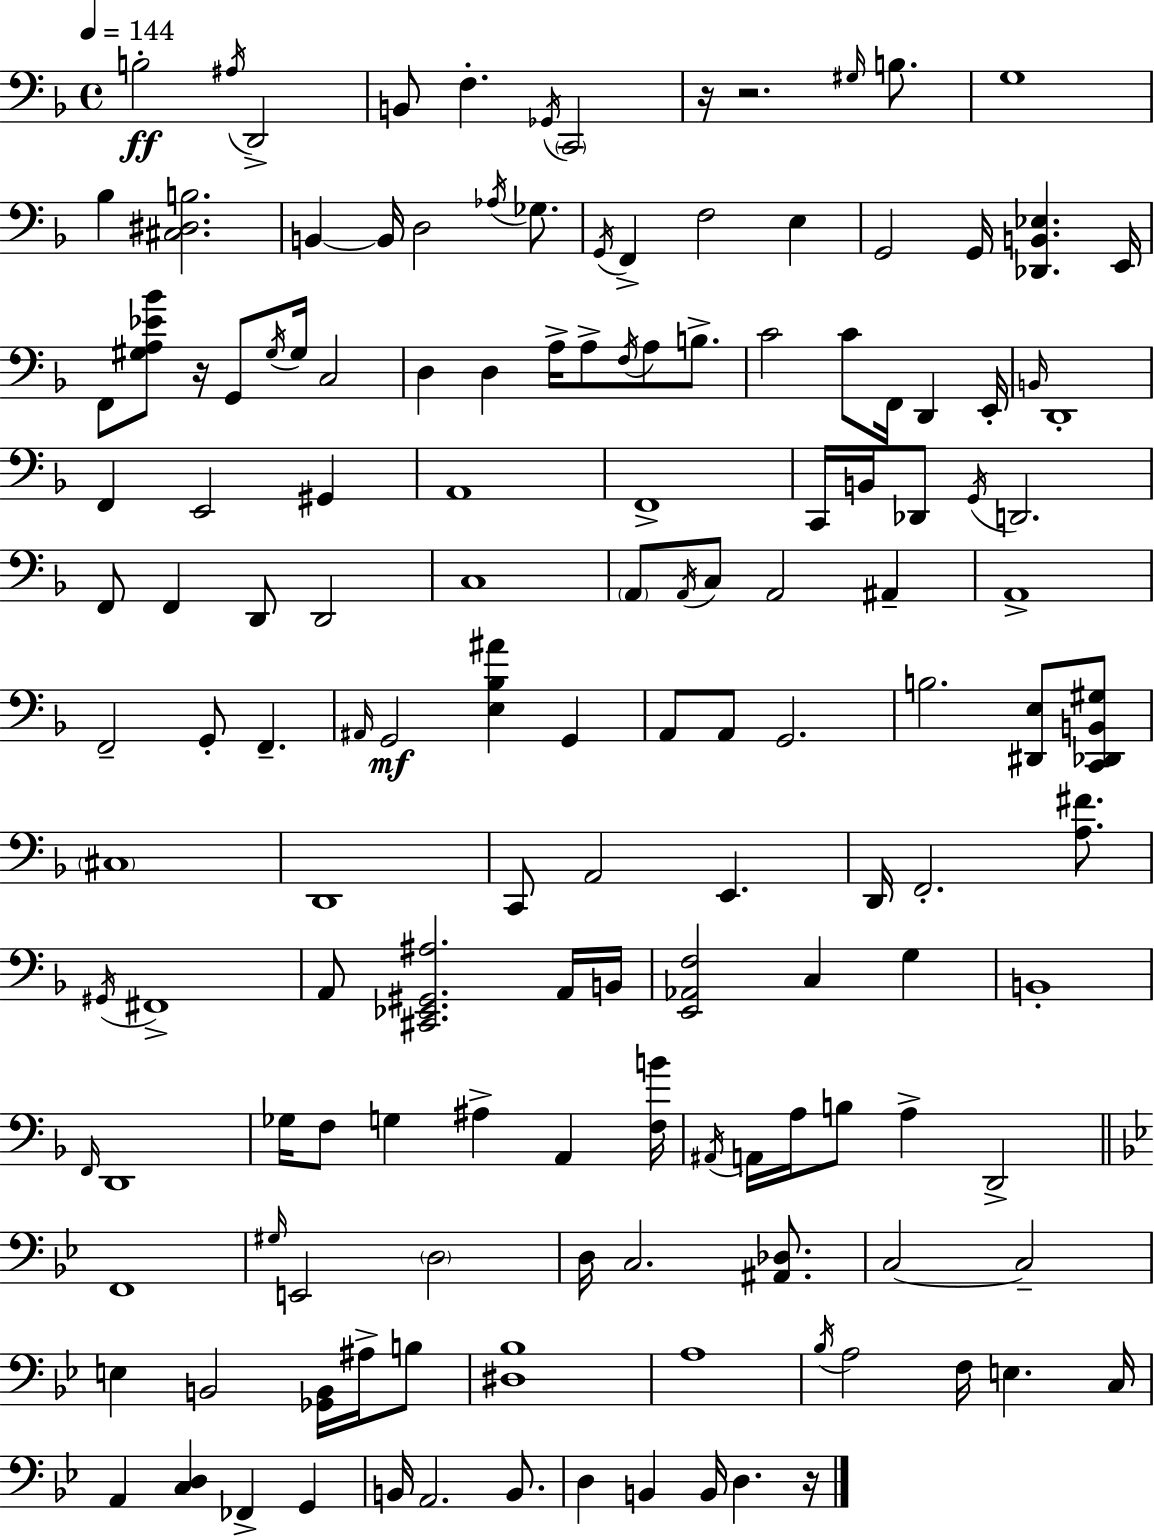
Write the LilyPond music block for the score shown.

{
  \clef bass
  \time 4/4
  \defaultTimeSignature
  \key d \minor
  \tempo 4 = 144
  b2-.\ff \acciaccatura { ais16 } d,2-> | b,8 f4.-. \acciaccatura { ges,16 } \parenthesize c,2 | r16 r2. \grace { gis16 } b8. | g1 | \break bes4 <cis dis b>2. | b,4~ b,16 d2 \acciaccatura { aes16 } ges8. | \acciaccatura { g,16 } f,4-> f2 e4 | g,2 g,16 <des, b, ees>4. e,16 | \break f,8 <gis a ees' bes'>8 r16 g,8 \acciaccatura { gis16 } gis16 c2 | d4 d4 a16-> a8-> \acciaccatura { f16 } a8 b8.-> | c'2 c'8 f,16 d,4 e,16-. | \grace { b,16 } d,1-. | \break f,4 e,2 gis,4 | a,1 | f,1-> | c,16 b,16 des,8 \acciaccatura { g,16 } d,2. | \break f,8 f,4 d,8 d,2 | c1 | \parenthesize a,8 \acciaccatura { a,16 } c8 a,2 ais,4-- | a,1-> | \break f,2-- g,8-. f,4.-- | \grace { ais,16 } g,2\mf <e bes ais'>4 g,4 | a,8 a,8 g,2. | b2. <dis, e>8 <c, des, b, gis>8 | \break \parenthesize cis1 | d,1 | c,8 a,2 e,4. | d,16 f,2.-. <a fis'>8. | \break \acciaccatura { gis,16 } fis,1-> | a,8 <cis, ees, gis, ais>2. a,16 b,16 | <e, aes, f>2 c4 g4 | b,1-. | \break \grace { f,16 } d,1 | ges16 f8 g4 ais4-> a,4 <f b'>16 | \acciaccatura { ais,16 } a,16 a16 b8 a4-> d,2-> | \bar "||" \break \key bes \major f,1 | \grace { gis16 } e,2 \parenthesize d2 | d16 c2. <ais, des>8. | c2~ c2-- | \break e4 b,2 <ges, b,>16 ais16-> b8 | <dis bes>1 | a1 | \acciaccatura { bes16 } a2 f16 e4. c16 | \break a,4 <c d>4 fes,4-> g,4 | b,16 a,2. b,8. | d4 b,4 b,16 d4. r16 | \bar "|."
}